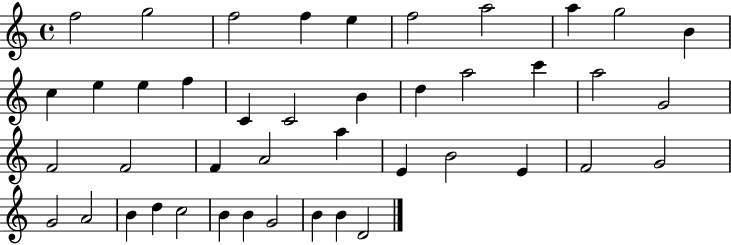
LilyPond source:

{
  \clef treble
  \time 4/4
  \defaultTimeSignature
  \key c \major
  f''2 g''2 | f''2 f''4 e''4 | f''2 a''2 | a''4 g''2 b'4 | \break c''4 e''4 e''4 f''4 | c'4 c'2 b'4 | d''4 a''2 c'''4 | a''2 g'2 | \break f'2 f'2 | f'4 a'2 a''4 | e'4 b'2 e'4 | f'2 g'2 | \break g'2 a'2 | b'4 d''4 c''2 | b'4 b'4 g'2 | b'4 b'4 d'2 | \break \bar "|."
}